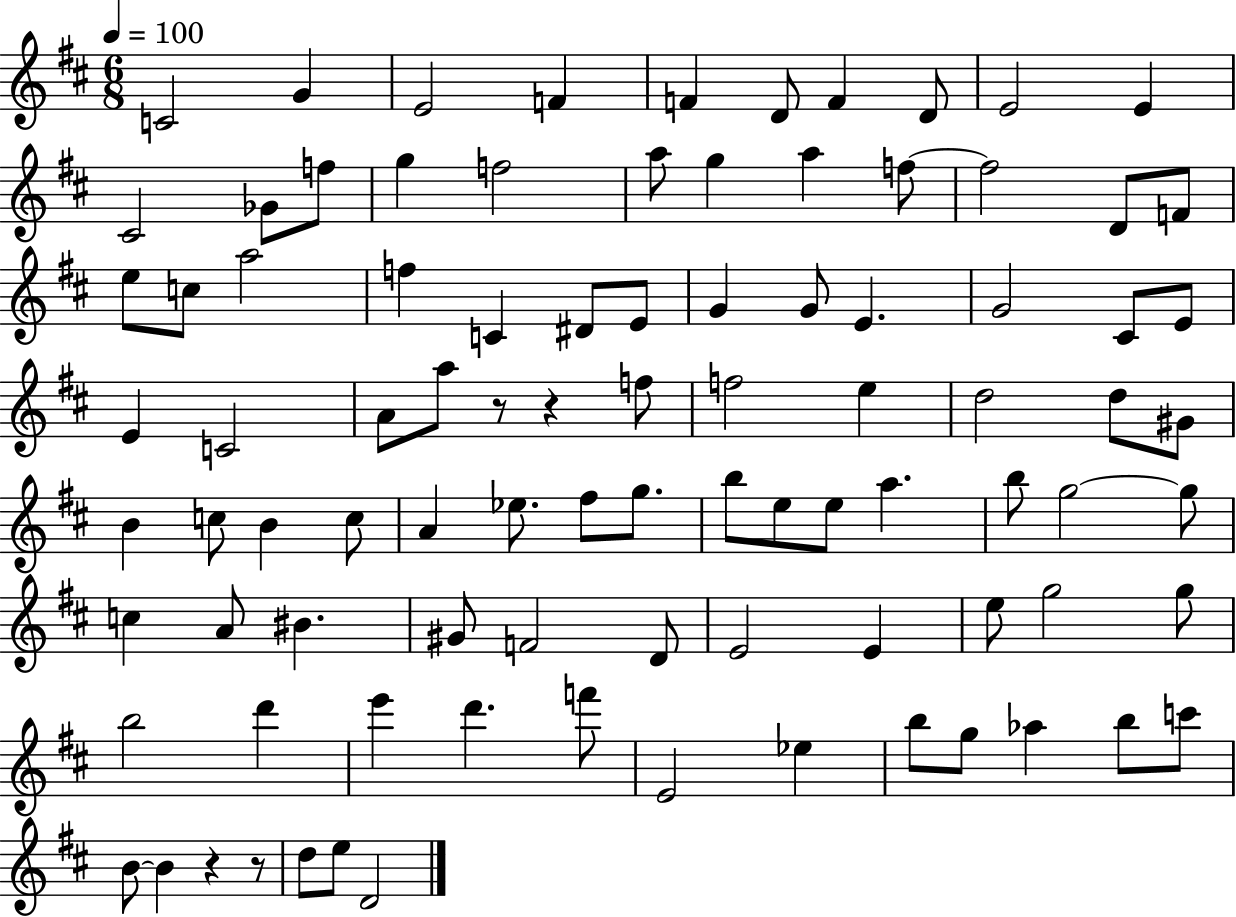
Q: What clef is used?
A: treble